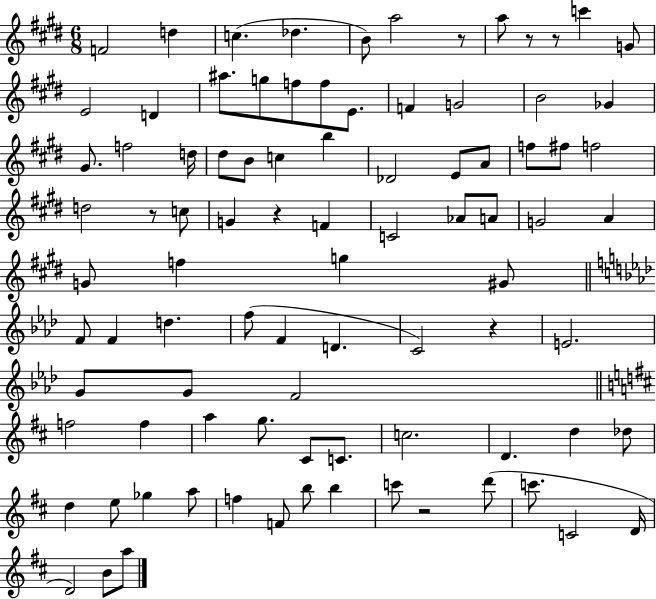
{
  \clef treble
  \numericTimeSignature
  \time 6/8
  \key e \major
  f'2 d''4 | c''4.( des''4. | b'8) a''2 r8 | a''8 r8 r8 c'''4 g'8 | \break e'2 d'4 | ais''8. g''8 f''8 f''8 e'8. | f'4 g'2 | b'2 ges'4 | \break gis'8. f''2 d''16 | dis''8 b'8 c''4 b''4 | des'2 e'8 a'8 | f''8 fis''8 f''2 | \break d''2 r8 c''8 | g'4 r4 f'4 | c'2 aes'8 a'8 | g'2 a'4 | \break g'8 f''4 g''4 gis'8 | \bar "||" \break \key f \minor f'8 f'4 d''4. | f''8( f'4 d'4. | c'2) r4 | e'2. | \break g'8 g'8 f'2 | \bar "||" \break \key b \minor f''2 f''4 | a''4 g''8. cis'8 c'8. | c''2. | d'4. d''4 des''8 | \break d''4 e''8 ges''4 a''8 | f''4 f'8 b''8 b''4 | c'''8 r2 d'''8( | c'''8. c'2 d'16 | \break d'2) b'8 a''8 | \bar "|."
}